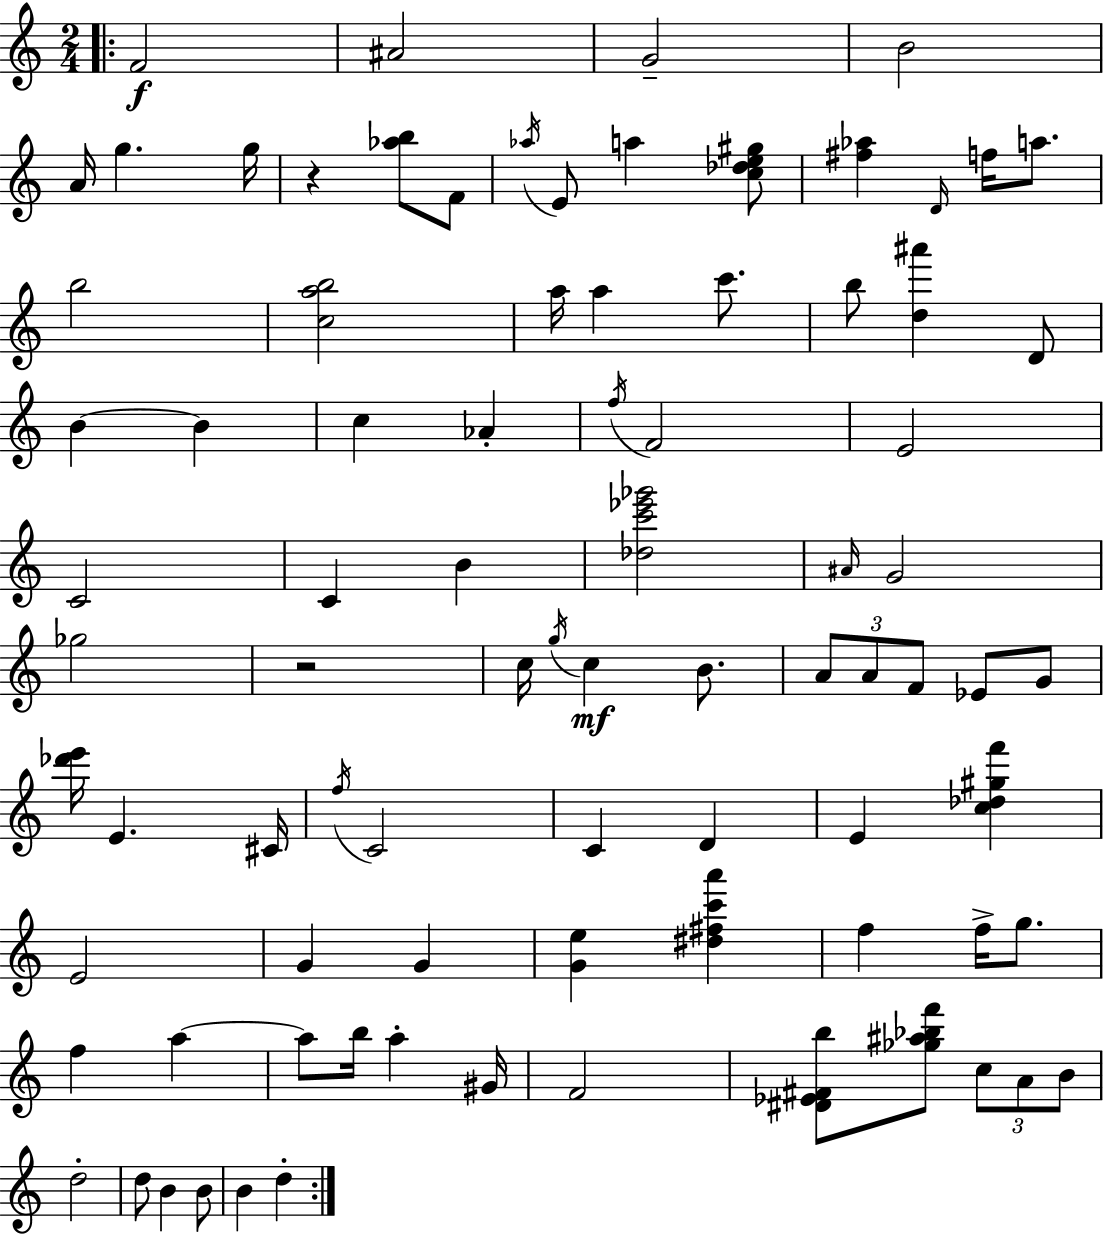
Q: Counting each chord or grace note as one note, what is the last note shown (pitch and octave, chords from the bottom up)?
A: D5